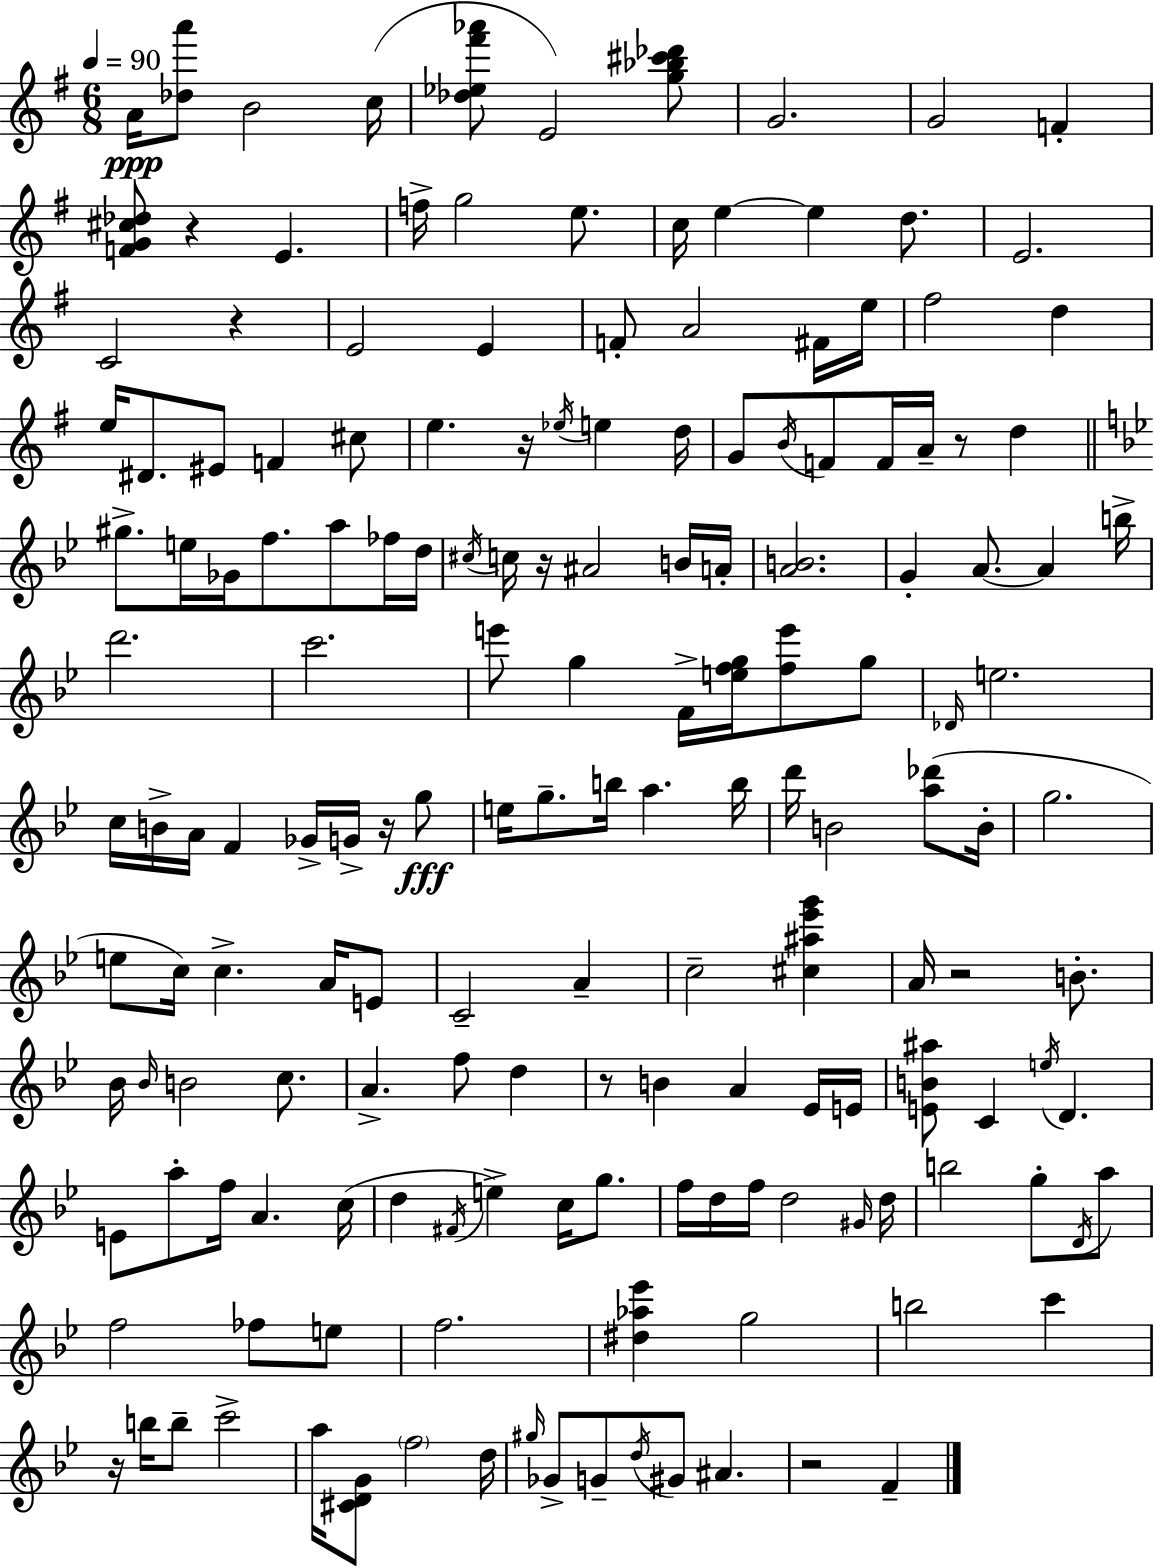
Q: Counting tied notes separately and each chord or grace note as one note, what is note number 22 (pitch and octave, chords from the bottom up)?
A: E4